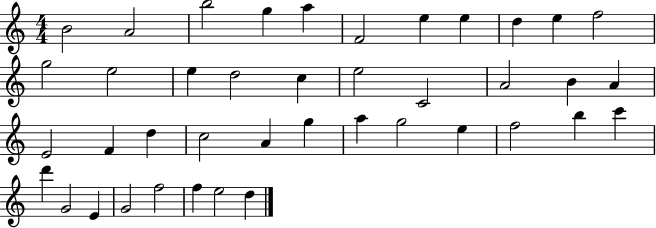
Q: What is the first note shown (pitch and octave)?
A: B4